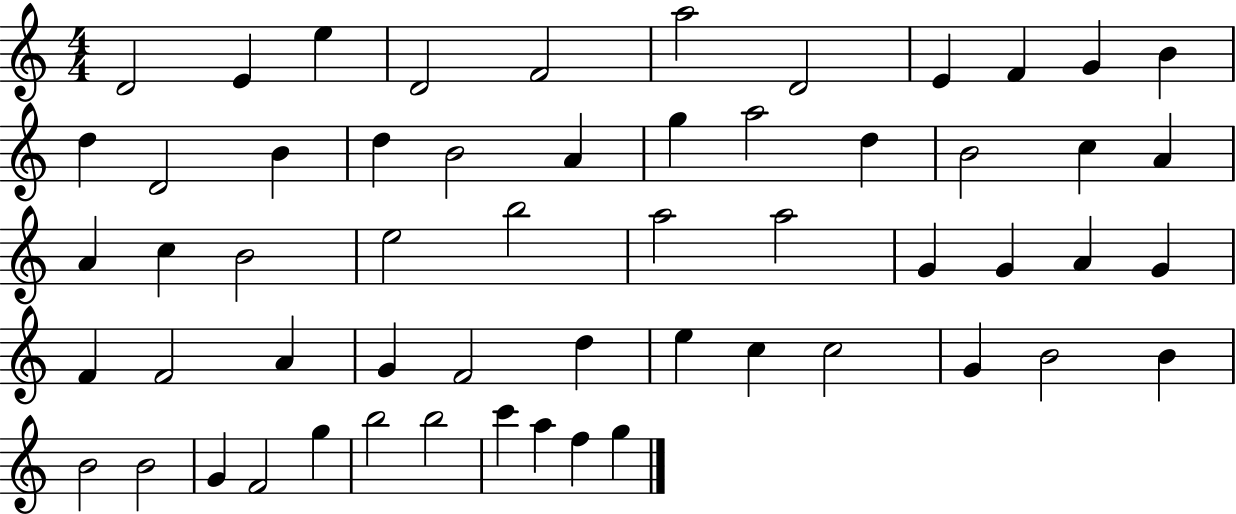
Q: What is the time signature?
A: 4/4